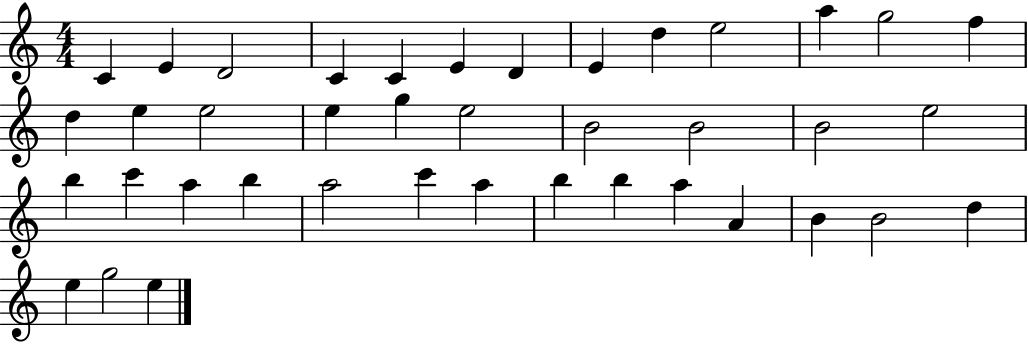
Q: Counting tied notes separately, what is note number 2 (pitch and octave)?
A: E4